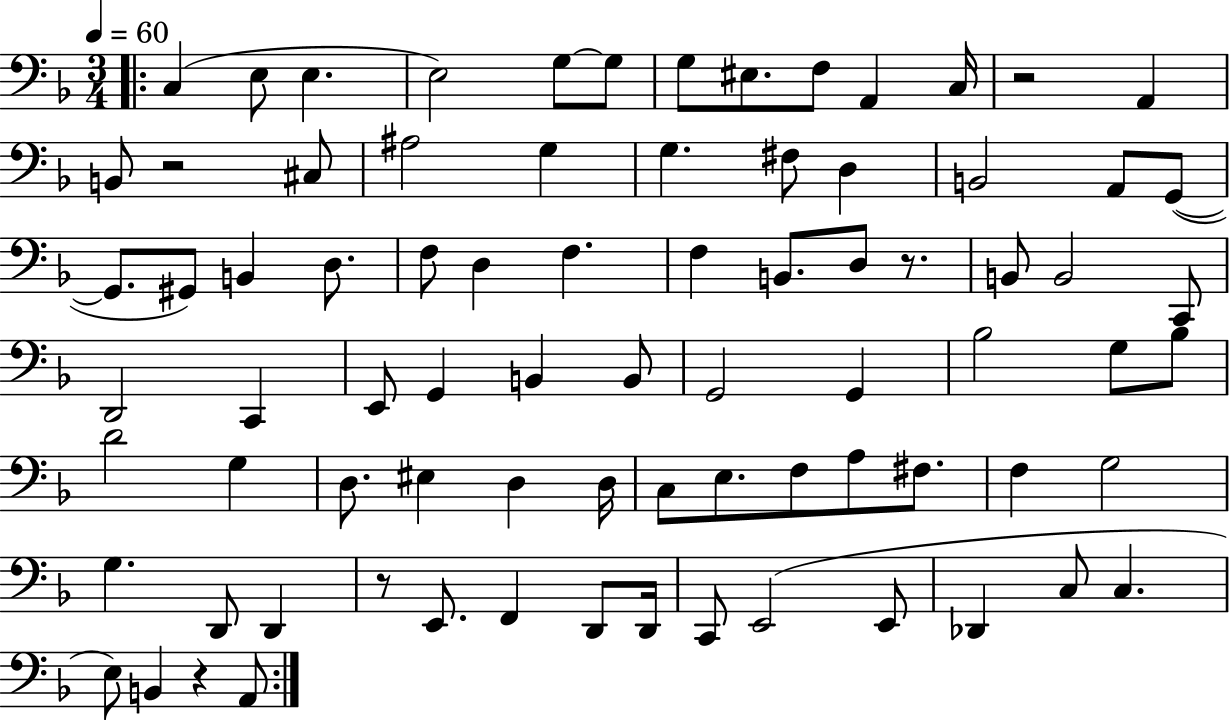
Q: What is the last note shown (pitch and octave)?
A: A2